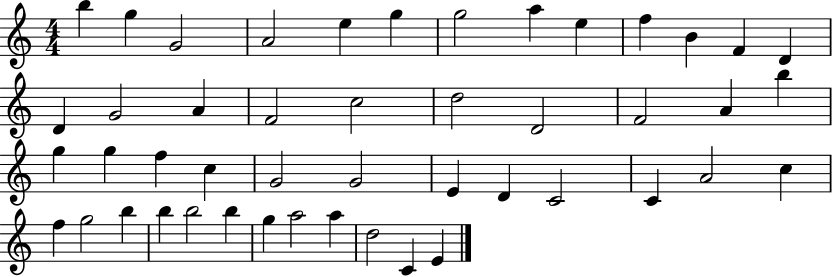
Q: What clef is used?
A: treble